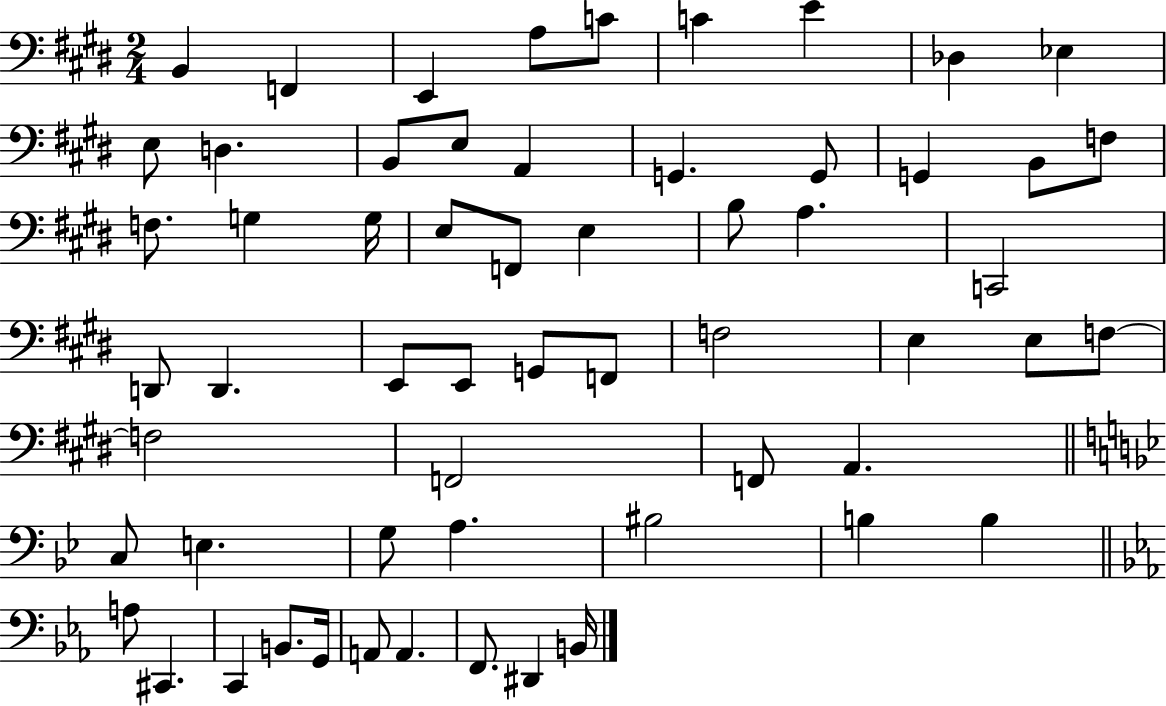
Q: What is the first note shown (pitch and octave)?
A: B2